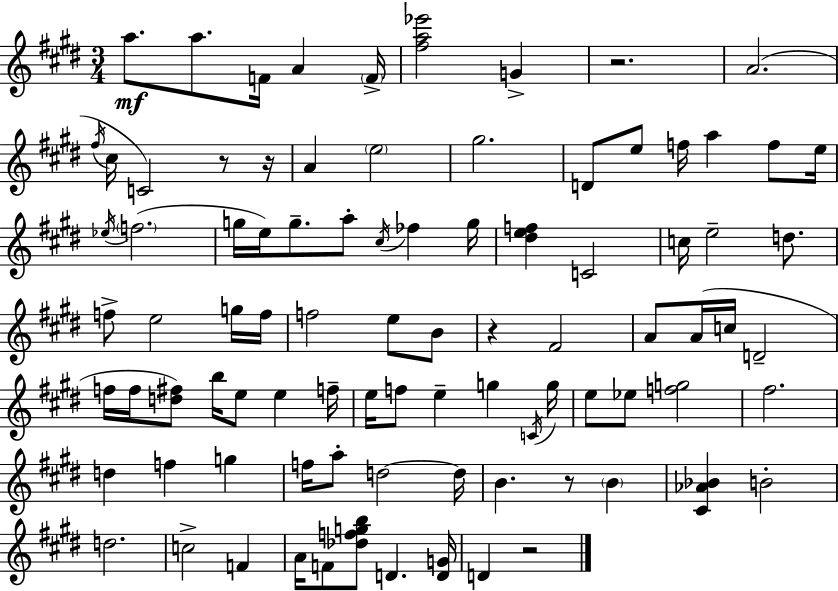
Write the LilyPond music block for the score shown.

{
  \clef treble
  \numericTimeSignature
  \time 3/4
  \key e \major
  a''8.\mf a''8. f'16 a'4 \parenthesize f'16-> | <fis'' a'' ees'''>2 g'4-> | r2. | a'2.( | \break \acciaccatura { fis''16 } cis''16 c'2) r8 r16 | a'4 \parenthesize e''2 | gis''2. | d'8 e''8 f''16 a''4 f''8 e''16 | \break \acciaccatura { ees''16 }( \parenthesize f''2. | g''16 e''16) g''8.-- a''8-. \acciaccatura { cis''16 } fes''4 g''16 | <dis'' e'' f''>4 c'2 | c''16 e''2-- d''8. | \break f''8-> e''2 g''16 f''16 | f''2 e''8 b'8 | r4 fis'2 | a'8 a'16( c''16 d'2-- | \break f''16 f''16 <d'' fis''>8) b''16 e''8 e''4 f''16-- | e''16 f''8 e''4-- g''4 \acciaccatura { c'16 } g''16 | e''8 ees''8 <f'' g''>2 | fis''2. | \break d''4 f''4 g''4 | f''16 a''8-. d''2~ d''16 | b'4. r8 \parenthesize b'4 | <cis' aes' bes'>4 b'2-. | \break d''2. | c''2-> f'4 | a'16 f'8 <des'' f'' g'' b''>8 d'4. <d' g'>16 | d'4 r2 | \break \bar "|."
}